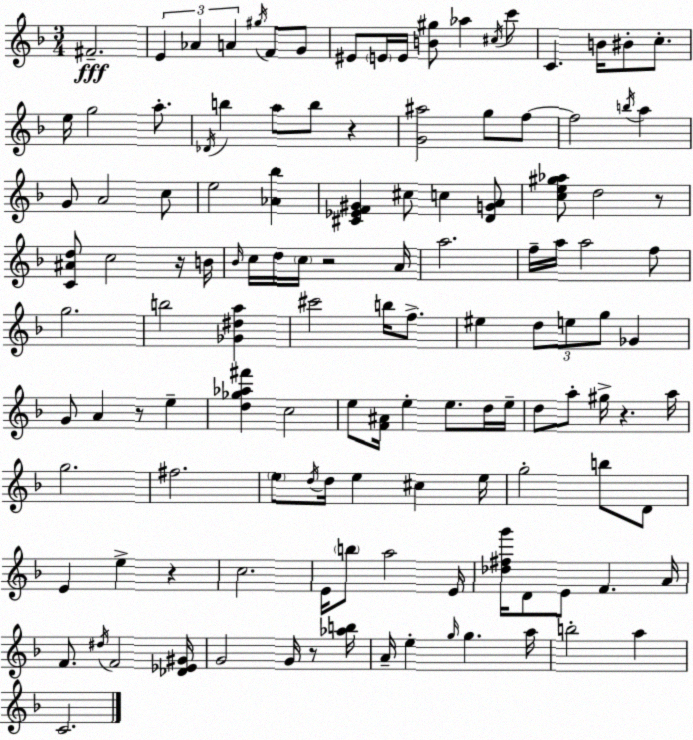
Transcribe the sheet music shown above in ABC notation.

X:1
T:
M:3/4
L:1/8
K:F
!fff!!tenuto!^F6 | (3E2 _A2 =A2 {/^g/2} F =G | ^E =E/2 =E/2 [=B^g] _a2 {/^c/2} =c' | C3 =B/2 .^B .c3/2 |
e/2 g4 .a3/2 | {/_D/2} =b2 a =b z2 | [G^a]4 g f- | f4 {/=b/2} a2 |
G A4 c | e4 [_Ab]2 | [^C_EF^G]2 ^c =c2 [D=GA] | [ce^g_a] d4 z |
[C^Ad] c4 z/2 =B/2 | {B/2} c/2 d/2 c/2 z4 A/2 | a6 | !tenuto!f/2 a/2 a4 f |
g6 | =b4 [_G^da]2 | ^c'4 =b/2 !accent!f3/2 | ^e2 (3d =e g _G2 |
G A2 z !tenuto!e2 | [d_g_a^f']2 c4 | e [F^A]/2 .e2 e3/2 d/2 !tenuto!e/2 | d .a !accent!^g/2 z3 a/2 |
g6 | ^f6 | e {/d/2} d/2 e2 ^c2 e/2 | .g4 =b D |
E2 !accent!e2 z2 | c6 | E/2 =b a4 E/2 | [_d^fg']/2 =D E =F3 A/2 |
F3/2 {/^d/2} F4 [_D_E^G]/2 | G4 G/2 z [_a=b]/2 | !tenuto!A/2 .e2 {g/2} g3 a/2 | .=b4 a2 |
C6 |]